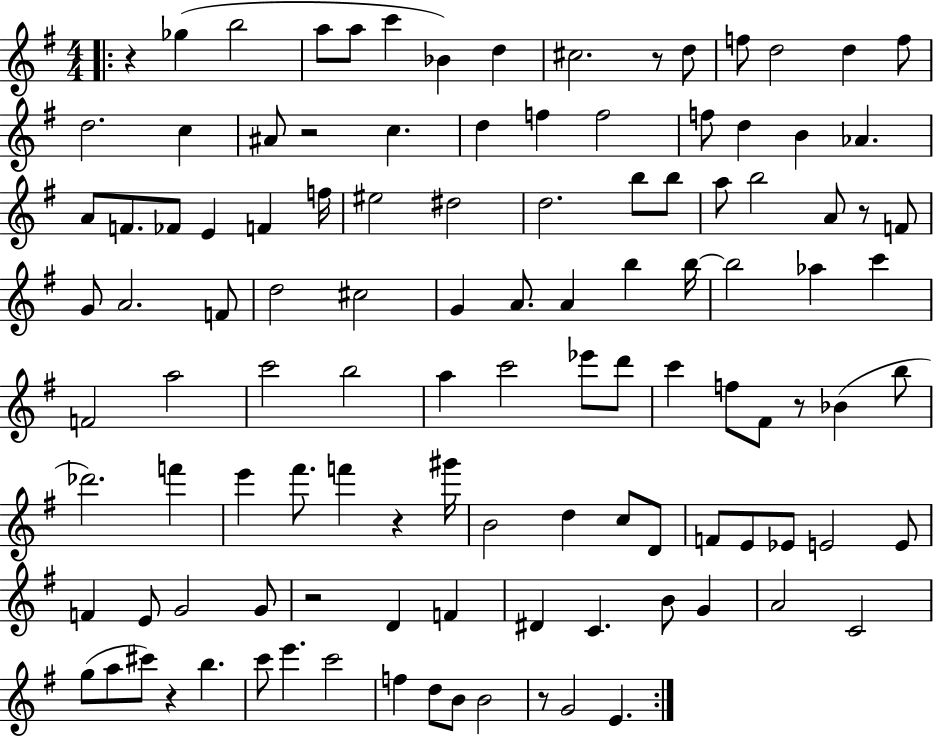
{
  \clef treble
  \numericTimeSignature
  \time 4/4
  \key g \major
  \repeat volta 2 { \bar ".|:" r4 ges''4( b''2 | a''8 a''8 c'''4 bes'4) d''4 | cis''2. r8 d''8 | f''8 d''2 d''4 f''8 | \break d''2. c''4 | ais'8 r2 c''4. | d''4 f''4 f''2 | f''8 d''4 b'4 aes'4. | \break a'8 f'8. fes'8 e'4 f'4 f''16 | eis''2 dis''2 | d''2. b''8 b''8 | a''8 b''2 a'8 r8 f'8 | \break g'8 a'2. f'8 | d''2 cis''2 | g'4 a'8. a'4 b''4 b''16~ | b''2 aes''4 c'''4 | \break f'2 a''2 | c'''2 b''2 | a''4 c'''2 ees'''8 d'''8 | c'''4 f''8 fis'8 r8 bes'4( b''8 | \break des'''2.) f'''4 | e'''4 fis'''8. f'''4 r4 gis'''16 | b'2 d''4 c''8 d'8 | f'8 e'8 ees'8 e'2 e'8 | \break f'4 e'8 g'2 g'8 | r2 d'4 f'4 | dis'4 c'4. b'8 g'4 | a'2 c'2 | \break g''8( a''8 cis'''8) r4 b''4. | c'''8 e'''4. c'''2 | f''4 d''8 b'8 b'2 | r8 g'2 e'4. | \break }
}